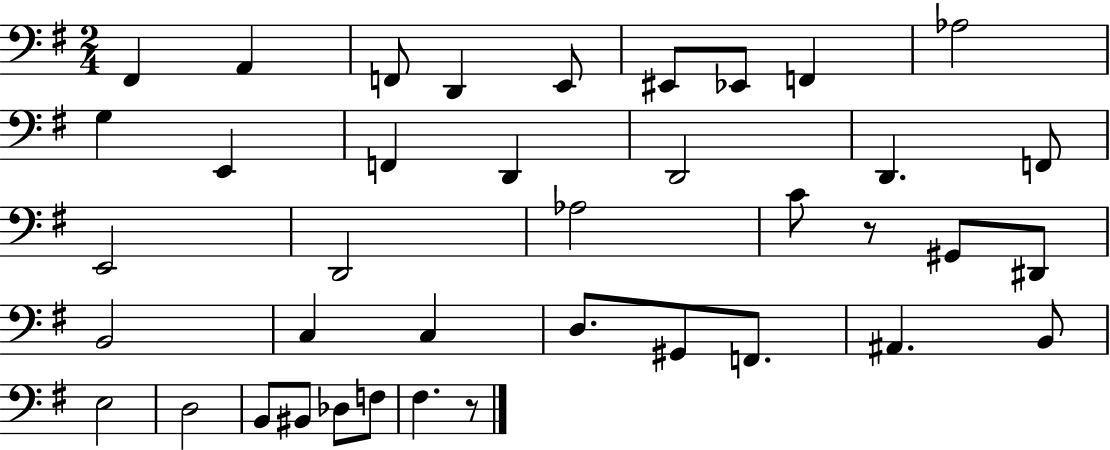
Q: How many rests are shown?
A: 2